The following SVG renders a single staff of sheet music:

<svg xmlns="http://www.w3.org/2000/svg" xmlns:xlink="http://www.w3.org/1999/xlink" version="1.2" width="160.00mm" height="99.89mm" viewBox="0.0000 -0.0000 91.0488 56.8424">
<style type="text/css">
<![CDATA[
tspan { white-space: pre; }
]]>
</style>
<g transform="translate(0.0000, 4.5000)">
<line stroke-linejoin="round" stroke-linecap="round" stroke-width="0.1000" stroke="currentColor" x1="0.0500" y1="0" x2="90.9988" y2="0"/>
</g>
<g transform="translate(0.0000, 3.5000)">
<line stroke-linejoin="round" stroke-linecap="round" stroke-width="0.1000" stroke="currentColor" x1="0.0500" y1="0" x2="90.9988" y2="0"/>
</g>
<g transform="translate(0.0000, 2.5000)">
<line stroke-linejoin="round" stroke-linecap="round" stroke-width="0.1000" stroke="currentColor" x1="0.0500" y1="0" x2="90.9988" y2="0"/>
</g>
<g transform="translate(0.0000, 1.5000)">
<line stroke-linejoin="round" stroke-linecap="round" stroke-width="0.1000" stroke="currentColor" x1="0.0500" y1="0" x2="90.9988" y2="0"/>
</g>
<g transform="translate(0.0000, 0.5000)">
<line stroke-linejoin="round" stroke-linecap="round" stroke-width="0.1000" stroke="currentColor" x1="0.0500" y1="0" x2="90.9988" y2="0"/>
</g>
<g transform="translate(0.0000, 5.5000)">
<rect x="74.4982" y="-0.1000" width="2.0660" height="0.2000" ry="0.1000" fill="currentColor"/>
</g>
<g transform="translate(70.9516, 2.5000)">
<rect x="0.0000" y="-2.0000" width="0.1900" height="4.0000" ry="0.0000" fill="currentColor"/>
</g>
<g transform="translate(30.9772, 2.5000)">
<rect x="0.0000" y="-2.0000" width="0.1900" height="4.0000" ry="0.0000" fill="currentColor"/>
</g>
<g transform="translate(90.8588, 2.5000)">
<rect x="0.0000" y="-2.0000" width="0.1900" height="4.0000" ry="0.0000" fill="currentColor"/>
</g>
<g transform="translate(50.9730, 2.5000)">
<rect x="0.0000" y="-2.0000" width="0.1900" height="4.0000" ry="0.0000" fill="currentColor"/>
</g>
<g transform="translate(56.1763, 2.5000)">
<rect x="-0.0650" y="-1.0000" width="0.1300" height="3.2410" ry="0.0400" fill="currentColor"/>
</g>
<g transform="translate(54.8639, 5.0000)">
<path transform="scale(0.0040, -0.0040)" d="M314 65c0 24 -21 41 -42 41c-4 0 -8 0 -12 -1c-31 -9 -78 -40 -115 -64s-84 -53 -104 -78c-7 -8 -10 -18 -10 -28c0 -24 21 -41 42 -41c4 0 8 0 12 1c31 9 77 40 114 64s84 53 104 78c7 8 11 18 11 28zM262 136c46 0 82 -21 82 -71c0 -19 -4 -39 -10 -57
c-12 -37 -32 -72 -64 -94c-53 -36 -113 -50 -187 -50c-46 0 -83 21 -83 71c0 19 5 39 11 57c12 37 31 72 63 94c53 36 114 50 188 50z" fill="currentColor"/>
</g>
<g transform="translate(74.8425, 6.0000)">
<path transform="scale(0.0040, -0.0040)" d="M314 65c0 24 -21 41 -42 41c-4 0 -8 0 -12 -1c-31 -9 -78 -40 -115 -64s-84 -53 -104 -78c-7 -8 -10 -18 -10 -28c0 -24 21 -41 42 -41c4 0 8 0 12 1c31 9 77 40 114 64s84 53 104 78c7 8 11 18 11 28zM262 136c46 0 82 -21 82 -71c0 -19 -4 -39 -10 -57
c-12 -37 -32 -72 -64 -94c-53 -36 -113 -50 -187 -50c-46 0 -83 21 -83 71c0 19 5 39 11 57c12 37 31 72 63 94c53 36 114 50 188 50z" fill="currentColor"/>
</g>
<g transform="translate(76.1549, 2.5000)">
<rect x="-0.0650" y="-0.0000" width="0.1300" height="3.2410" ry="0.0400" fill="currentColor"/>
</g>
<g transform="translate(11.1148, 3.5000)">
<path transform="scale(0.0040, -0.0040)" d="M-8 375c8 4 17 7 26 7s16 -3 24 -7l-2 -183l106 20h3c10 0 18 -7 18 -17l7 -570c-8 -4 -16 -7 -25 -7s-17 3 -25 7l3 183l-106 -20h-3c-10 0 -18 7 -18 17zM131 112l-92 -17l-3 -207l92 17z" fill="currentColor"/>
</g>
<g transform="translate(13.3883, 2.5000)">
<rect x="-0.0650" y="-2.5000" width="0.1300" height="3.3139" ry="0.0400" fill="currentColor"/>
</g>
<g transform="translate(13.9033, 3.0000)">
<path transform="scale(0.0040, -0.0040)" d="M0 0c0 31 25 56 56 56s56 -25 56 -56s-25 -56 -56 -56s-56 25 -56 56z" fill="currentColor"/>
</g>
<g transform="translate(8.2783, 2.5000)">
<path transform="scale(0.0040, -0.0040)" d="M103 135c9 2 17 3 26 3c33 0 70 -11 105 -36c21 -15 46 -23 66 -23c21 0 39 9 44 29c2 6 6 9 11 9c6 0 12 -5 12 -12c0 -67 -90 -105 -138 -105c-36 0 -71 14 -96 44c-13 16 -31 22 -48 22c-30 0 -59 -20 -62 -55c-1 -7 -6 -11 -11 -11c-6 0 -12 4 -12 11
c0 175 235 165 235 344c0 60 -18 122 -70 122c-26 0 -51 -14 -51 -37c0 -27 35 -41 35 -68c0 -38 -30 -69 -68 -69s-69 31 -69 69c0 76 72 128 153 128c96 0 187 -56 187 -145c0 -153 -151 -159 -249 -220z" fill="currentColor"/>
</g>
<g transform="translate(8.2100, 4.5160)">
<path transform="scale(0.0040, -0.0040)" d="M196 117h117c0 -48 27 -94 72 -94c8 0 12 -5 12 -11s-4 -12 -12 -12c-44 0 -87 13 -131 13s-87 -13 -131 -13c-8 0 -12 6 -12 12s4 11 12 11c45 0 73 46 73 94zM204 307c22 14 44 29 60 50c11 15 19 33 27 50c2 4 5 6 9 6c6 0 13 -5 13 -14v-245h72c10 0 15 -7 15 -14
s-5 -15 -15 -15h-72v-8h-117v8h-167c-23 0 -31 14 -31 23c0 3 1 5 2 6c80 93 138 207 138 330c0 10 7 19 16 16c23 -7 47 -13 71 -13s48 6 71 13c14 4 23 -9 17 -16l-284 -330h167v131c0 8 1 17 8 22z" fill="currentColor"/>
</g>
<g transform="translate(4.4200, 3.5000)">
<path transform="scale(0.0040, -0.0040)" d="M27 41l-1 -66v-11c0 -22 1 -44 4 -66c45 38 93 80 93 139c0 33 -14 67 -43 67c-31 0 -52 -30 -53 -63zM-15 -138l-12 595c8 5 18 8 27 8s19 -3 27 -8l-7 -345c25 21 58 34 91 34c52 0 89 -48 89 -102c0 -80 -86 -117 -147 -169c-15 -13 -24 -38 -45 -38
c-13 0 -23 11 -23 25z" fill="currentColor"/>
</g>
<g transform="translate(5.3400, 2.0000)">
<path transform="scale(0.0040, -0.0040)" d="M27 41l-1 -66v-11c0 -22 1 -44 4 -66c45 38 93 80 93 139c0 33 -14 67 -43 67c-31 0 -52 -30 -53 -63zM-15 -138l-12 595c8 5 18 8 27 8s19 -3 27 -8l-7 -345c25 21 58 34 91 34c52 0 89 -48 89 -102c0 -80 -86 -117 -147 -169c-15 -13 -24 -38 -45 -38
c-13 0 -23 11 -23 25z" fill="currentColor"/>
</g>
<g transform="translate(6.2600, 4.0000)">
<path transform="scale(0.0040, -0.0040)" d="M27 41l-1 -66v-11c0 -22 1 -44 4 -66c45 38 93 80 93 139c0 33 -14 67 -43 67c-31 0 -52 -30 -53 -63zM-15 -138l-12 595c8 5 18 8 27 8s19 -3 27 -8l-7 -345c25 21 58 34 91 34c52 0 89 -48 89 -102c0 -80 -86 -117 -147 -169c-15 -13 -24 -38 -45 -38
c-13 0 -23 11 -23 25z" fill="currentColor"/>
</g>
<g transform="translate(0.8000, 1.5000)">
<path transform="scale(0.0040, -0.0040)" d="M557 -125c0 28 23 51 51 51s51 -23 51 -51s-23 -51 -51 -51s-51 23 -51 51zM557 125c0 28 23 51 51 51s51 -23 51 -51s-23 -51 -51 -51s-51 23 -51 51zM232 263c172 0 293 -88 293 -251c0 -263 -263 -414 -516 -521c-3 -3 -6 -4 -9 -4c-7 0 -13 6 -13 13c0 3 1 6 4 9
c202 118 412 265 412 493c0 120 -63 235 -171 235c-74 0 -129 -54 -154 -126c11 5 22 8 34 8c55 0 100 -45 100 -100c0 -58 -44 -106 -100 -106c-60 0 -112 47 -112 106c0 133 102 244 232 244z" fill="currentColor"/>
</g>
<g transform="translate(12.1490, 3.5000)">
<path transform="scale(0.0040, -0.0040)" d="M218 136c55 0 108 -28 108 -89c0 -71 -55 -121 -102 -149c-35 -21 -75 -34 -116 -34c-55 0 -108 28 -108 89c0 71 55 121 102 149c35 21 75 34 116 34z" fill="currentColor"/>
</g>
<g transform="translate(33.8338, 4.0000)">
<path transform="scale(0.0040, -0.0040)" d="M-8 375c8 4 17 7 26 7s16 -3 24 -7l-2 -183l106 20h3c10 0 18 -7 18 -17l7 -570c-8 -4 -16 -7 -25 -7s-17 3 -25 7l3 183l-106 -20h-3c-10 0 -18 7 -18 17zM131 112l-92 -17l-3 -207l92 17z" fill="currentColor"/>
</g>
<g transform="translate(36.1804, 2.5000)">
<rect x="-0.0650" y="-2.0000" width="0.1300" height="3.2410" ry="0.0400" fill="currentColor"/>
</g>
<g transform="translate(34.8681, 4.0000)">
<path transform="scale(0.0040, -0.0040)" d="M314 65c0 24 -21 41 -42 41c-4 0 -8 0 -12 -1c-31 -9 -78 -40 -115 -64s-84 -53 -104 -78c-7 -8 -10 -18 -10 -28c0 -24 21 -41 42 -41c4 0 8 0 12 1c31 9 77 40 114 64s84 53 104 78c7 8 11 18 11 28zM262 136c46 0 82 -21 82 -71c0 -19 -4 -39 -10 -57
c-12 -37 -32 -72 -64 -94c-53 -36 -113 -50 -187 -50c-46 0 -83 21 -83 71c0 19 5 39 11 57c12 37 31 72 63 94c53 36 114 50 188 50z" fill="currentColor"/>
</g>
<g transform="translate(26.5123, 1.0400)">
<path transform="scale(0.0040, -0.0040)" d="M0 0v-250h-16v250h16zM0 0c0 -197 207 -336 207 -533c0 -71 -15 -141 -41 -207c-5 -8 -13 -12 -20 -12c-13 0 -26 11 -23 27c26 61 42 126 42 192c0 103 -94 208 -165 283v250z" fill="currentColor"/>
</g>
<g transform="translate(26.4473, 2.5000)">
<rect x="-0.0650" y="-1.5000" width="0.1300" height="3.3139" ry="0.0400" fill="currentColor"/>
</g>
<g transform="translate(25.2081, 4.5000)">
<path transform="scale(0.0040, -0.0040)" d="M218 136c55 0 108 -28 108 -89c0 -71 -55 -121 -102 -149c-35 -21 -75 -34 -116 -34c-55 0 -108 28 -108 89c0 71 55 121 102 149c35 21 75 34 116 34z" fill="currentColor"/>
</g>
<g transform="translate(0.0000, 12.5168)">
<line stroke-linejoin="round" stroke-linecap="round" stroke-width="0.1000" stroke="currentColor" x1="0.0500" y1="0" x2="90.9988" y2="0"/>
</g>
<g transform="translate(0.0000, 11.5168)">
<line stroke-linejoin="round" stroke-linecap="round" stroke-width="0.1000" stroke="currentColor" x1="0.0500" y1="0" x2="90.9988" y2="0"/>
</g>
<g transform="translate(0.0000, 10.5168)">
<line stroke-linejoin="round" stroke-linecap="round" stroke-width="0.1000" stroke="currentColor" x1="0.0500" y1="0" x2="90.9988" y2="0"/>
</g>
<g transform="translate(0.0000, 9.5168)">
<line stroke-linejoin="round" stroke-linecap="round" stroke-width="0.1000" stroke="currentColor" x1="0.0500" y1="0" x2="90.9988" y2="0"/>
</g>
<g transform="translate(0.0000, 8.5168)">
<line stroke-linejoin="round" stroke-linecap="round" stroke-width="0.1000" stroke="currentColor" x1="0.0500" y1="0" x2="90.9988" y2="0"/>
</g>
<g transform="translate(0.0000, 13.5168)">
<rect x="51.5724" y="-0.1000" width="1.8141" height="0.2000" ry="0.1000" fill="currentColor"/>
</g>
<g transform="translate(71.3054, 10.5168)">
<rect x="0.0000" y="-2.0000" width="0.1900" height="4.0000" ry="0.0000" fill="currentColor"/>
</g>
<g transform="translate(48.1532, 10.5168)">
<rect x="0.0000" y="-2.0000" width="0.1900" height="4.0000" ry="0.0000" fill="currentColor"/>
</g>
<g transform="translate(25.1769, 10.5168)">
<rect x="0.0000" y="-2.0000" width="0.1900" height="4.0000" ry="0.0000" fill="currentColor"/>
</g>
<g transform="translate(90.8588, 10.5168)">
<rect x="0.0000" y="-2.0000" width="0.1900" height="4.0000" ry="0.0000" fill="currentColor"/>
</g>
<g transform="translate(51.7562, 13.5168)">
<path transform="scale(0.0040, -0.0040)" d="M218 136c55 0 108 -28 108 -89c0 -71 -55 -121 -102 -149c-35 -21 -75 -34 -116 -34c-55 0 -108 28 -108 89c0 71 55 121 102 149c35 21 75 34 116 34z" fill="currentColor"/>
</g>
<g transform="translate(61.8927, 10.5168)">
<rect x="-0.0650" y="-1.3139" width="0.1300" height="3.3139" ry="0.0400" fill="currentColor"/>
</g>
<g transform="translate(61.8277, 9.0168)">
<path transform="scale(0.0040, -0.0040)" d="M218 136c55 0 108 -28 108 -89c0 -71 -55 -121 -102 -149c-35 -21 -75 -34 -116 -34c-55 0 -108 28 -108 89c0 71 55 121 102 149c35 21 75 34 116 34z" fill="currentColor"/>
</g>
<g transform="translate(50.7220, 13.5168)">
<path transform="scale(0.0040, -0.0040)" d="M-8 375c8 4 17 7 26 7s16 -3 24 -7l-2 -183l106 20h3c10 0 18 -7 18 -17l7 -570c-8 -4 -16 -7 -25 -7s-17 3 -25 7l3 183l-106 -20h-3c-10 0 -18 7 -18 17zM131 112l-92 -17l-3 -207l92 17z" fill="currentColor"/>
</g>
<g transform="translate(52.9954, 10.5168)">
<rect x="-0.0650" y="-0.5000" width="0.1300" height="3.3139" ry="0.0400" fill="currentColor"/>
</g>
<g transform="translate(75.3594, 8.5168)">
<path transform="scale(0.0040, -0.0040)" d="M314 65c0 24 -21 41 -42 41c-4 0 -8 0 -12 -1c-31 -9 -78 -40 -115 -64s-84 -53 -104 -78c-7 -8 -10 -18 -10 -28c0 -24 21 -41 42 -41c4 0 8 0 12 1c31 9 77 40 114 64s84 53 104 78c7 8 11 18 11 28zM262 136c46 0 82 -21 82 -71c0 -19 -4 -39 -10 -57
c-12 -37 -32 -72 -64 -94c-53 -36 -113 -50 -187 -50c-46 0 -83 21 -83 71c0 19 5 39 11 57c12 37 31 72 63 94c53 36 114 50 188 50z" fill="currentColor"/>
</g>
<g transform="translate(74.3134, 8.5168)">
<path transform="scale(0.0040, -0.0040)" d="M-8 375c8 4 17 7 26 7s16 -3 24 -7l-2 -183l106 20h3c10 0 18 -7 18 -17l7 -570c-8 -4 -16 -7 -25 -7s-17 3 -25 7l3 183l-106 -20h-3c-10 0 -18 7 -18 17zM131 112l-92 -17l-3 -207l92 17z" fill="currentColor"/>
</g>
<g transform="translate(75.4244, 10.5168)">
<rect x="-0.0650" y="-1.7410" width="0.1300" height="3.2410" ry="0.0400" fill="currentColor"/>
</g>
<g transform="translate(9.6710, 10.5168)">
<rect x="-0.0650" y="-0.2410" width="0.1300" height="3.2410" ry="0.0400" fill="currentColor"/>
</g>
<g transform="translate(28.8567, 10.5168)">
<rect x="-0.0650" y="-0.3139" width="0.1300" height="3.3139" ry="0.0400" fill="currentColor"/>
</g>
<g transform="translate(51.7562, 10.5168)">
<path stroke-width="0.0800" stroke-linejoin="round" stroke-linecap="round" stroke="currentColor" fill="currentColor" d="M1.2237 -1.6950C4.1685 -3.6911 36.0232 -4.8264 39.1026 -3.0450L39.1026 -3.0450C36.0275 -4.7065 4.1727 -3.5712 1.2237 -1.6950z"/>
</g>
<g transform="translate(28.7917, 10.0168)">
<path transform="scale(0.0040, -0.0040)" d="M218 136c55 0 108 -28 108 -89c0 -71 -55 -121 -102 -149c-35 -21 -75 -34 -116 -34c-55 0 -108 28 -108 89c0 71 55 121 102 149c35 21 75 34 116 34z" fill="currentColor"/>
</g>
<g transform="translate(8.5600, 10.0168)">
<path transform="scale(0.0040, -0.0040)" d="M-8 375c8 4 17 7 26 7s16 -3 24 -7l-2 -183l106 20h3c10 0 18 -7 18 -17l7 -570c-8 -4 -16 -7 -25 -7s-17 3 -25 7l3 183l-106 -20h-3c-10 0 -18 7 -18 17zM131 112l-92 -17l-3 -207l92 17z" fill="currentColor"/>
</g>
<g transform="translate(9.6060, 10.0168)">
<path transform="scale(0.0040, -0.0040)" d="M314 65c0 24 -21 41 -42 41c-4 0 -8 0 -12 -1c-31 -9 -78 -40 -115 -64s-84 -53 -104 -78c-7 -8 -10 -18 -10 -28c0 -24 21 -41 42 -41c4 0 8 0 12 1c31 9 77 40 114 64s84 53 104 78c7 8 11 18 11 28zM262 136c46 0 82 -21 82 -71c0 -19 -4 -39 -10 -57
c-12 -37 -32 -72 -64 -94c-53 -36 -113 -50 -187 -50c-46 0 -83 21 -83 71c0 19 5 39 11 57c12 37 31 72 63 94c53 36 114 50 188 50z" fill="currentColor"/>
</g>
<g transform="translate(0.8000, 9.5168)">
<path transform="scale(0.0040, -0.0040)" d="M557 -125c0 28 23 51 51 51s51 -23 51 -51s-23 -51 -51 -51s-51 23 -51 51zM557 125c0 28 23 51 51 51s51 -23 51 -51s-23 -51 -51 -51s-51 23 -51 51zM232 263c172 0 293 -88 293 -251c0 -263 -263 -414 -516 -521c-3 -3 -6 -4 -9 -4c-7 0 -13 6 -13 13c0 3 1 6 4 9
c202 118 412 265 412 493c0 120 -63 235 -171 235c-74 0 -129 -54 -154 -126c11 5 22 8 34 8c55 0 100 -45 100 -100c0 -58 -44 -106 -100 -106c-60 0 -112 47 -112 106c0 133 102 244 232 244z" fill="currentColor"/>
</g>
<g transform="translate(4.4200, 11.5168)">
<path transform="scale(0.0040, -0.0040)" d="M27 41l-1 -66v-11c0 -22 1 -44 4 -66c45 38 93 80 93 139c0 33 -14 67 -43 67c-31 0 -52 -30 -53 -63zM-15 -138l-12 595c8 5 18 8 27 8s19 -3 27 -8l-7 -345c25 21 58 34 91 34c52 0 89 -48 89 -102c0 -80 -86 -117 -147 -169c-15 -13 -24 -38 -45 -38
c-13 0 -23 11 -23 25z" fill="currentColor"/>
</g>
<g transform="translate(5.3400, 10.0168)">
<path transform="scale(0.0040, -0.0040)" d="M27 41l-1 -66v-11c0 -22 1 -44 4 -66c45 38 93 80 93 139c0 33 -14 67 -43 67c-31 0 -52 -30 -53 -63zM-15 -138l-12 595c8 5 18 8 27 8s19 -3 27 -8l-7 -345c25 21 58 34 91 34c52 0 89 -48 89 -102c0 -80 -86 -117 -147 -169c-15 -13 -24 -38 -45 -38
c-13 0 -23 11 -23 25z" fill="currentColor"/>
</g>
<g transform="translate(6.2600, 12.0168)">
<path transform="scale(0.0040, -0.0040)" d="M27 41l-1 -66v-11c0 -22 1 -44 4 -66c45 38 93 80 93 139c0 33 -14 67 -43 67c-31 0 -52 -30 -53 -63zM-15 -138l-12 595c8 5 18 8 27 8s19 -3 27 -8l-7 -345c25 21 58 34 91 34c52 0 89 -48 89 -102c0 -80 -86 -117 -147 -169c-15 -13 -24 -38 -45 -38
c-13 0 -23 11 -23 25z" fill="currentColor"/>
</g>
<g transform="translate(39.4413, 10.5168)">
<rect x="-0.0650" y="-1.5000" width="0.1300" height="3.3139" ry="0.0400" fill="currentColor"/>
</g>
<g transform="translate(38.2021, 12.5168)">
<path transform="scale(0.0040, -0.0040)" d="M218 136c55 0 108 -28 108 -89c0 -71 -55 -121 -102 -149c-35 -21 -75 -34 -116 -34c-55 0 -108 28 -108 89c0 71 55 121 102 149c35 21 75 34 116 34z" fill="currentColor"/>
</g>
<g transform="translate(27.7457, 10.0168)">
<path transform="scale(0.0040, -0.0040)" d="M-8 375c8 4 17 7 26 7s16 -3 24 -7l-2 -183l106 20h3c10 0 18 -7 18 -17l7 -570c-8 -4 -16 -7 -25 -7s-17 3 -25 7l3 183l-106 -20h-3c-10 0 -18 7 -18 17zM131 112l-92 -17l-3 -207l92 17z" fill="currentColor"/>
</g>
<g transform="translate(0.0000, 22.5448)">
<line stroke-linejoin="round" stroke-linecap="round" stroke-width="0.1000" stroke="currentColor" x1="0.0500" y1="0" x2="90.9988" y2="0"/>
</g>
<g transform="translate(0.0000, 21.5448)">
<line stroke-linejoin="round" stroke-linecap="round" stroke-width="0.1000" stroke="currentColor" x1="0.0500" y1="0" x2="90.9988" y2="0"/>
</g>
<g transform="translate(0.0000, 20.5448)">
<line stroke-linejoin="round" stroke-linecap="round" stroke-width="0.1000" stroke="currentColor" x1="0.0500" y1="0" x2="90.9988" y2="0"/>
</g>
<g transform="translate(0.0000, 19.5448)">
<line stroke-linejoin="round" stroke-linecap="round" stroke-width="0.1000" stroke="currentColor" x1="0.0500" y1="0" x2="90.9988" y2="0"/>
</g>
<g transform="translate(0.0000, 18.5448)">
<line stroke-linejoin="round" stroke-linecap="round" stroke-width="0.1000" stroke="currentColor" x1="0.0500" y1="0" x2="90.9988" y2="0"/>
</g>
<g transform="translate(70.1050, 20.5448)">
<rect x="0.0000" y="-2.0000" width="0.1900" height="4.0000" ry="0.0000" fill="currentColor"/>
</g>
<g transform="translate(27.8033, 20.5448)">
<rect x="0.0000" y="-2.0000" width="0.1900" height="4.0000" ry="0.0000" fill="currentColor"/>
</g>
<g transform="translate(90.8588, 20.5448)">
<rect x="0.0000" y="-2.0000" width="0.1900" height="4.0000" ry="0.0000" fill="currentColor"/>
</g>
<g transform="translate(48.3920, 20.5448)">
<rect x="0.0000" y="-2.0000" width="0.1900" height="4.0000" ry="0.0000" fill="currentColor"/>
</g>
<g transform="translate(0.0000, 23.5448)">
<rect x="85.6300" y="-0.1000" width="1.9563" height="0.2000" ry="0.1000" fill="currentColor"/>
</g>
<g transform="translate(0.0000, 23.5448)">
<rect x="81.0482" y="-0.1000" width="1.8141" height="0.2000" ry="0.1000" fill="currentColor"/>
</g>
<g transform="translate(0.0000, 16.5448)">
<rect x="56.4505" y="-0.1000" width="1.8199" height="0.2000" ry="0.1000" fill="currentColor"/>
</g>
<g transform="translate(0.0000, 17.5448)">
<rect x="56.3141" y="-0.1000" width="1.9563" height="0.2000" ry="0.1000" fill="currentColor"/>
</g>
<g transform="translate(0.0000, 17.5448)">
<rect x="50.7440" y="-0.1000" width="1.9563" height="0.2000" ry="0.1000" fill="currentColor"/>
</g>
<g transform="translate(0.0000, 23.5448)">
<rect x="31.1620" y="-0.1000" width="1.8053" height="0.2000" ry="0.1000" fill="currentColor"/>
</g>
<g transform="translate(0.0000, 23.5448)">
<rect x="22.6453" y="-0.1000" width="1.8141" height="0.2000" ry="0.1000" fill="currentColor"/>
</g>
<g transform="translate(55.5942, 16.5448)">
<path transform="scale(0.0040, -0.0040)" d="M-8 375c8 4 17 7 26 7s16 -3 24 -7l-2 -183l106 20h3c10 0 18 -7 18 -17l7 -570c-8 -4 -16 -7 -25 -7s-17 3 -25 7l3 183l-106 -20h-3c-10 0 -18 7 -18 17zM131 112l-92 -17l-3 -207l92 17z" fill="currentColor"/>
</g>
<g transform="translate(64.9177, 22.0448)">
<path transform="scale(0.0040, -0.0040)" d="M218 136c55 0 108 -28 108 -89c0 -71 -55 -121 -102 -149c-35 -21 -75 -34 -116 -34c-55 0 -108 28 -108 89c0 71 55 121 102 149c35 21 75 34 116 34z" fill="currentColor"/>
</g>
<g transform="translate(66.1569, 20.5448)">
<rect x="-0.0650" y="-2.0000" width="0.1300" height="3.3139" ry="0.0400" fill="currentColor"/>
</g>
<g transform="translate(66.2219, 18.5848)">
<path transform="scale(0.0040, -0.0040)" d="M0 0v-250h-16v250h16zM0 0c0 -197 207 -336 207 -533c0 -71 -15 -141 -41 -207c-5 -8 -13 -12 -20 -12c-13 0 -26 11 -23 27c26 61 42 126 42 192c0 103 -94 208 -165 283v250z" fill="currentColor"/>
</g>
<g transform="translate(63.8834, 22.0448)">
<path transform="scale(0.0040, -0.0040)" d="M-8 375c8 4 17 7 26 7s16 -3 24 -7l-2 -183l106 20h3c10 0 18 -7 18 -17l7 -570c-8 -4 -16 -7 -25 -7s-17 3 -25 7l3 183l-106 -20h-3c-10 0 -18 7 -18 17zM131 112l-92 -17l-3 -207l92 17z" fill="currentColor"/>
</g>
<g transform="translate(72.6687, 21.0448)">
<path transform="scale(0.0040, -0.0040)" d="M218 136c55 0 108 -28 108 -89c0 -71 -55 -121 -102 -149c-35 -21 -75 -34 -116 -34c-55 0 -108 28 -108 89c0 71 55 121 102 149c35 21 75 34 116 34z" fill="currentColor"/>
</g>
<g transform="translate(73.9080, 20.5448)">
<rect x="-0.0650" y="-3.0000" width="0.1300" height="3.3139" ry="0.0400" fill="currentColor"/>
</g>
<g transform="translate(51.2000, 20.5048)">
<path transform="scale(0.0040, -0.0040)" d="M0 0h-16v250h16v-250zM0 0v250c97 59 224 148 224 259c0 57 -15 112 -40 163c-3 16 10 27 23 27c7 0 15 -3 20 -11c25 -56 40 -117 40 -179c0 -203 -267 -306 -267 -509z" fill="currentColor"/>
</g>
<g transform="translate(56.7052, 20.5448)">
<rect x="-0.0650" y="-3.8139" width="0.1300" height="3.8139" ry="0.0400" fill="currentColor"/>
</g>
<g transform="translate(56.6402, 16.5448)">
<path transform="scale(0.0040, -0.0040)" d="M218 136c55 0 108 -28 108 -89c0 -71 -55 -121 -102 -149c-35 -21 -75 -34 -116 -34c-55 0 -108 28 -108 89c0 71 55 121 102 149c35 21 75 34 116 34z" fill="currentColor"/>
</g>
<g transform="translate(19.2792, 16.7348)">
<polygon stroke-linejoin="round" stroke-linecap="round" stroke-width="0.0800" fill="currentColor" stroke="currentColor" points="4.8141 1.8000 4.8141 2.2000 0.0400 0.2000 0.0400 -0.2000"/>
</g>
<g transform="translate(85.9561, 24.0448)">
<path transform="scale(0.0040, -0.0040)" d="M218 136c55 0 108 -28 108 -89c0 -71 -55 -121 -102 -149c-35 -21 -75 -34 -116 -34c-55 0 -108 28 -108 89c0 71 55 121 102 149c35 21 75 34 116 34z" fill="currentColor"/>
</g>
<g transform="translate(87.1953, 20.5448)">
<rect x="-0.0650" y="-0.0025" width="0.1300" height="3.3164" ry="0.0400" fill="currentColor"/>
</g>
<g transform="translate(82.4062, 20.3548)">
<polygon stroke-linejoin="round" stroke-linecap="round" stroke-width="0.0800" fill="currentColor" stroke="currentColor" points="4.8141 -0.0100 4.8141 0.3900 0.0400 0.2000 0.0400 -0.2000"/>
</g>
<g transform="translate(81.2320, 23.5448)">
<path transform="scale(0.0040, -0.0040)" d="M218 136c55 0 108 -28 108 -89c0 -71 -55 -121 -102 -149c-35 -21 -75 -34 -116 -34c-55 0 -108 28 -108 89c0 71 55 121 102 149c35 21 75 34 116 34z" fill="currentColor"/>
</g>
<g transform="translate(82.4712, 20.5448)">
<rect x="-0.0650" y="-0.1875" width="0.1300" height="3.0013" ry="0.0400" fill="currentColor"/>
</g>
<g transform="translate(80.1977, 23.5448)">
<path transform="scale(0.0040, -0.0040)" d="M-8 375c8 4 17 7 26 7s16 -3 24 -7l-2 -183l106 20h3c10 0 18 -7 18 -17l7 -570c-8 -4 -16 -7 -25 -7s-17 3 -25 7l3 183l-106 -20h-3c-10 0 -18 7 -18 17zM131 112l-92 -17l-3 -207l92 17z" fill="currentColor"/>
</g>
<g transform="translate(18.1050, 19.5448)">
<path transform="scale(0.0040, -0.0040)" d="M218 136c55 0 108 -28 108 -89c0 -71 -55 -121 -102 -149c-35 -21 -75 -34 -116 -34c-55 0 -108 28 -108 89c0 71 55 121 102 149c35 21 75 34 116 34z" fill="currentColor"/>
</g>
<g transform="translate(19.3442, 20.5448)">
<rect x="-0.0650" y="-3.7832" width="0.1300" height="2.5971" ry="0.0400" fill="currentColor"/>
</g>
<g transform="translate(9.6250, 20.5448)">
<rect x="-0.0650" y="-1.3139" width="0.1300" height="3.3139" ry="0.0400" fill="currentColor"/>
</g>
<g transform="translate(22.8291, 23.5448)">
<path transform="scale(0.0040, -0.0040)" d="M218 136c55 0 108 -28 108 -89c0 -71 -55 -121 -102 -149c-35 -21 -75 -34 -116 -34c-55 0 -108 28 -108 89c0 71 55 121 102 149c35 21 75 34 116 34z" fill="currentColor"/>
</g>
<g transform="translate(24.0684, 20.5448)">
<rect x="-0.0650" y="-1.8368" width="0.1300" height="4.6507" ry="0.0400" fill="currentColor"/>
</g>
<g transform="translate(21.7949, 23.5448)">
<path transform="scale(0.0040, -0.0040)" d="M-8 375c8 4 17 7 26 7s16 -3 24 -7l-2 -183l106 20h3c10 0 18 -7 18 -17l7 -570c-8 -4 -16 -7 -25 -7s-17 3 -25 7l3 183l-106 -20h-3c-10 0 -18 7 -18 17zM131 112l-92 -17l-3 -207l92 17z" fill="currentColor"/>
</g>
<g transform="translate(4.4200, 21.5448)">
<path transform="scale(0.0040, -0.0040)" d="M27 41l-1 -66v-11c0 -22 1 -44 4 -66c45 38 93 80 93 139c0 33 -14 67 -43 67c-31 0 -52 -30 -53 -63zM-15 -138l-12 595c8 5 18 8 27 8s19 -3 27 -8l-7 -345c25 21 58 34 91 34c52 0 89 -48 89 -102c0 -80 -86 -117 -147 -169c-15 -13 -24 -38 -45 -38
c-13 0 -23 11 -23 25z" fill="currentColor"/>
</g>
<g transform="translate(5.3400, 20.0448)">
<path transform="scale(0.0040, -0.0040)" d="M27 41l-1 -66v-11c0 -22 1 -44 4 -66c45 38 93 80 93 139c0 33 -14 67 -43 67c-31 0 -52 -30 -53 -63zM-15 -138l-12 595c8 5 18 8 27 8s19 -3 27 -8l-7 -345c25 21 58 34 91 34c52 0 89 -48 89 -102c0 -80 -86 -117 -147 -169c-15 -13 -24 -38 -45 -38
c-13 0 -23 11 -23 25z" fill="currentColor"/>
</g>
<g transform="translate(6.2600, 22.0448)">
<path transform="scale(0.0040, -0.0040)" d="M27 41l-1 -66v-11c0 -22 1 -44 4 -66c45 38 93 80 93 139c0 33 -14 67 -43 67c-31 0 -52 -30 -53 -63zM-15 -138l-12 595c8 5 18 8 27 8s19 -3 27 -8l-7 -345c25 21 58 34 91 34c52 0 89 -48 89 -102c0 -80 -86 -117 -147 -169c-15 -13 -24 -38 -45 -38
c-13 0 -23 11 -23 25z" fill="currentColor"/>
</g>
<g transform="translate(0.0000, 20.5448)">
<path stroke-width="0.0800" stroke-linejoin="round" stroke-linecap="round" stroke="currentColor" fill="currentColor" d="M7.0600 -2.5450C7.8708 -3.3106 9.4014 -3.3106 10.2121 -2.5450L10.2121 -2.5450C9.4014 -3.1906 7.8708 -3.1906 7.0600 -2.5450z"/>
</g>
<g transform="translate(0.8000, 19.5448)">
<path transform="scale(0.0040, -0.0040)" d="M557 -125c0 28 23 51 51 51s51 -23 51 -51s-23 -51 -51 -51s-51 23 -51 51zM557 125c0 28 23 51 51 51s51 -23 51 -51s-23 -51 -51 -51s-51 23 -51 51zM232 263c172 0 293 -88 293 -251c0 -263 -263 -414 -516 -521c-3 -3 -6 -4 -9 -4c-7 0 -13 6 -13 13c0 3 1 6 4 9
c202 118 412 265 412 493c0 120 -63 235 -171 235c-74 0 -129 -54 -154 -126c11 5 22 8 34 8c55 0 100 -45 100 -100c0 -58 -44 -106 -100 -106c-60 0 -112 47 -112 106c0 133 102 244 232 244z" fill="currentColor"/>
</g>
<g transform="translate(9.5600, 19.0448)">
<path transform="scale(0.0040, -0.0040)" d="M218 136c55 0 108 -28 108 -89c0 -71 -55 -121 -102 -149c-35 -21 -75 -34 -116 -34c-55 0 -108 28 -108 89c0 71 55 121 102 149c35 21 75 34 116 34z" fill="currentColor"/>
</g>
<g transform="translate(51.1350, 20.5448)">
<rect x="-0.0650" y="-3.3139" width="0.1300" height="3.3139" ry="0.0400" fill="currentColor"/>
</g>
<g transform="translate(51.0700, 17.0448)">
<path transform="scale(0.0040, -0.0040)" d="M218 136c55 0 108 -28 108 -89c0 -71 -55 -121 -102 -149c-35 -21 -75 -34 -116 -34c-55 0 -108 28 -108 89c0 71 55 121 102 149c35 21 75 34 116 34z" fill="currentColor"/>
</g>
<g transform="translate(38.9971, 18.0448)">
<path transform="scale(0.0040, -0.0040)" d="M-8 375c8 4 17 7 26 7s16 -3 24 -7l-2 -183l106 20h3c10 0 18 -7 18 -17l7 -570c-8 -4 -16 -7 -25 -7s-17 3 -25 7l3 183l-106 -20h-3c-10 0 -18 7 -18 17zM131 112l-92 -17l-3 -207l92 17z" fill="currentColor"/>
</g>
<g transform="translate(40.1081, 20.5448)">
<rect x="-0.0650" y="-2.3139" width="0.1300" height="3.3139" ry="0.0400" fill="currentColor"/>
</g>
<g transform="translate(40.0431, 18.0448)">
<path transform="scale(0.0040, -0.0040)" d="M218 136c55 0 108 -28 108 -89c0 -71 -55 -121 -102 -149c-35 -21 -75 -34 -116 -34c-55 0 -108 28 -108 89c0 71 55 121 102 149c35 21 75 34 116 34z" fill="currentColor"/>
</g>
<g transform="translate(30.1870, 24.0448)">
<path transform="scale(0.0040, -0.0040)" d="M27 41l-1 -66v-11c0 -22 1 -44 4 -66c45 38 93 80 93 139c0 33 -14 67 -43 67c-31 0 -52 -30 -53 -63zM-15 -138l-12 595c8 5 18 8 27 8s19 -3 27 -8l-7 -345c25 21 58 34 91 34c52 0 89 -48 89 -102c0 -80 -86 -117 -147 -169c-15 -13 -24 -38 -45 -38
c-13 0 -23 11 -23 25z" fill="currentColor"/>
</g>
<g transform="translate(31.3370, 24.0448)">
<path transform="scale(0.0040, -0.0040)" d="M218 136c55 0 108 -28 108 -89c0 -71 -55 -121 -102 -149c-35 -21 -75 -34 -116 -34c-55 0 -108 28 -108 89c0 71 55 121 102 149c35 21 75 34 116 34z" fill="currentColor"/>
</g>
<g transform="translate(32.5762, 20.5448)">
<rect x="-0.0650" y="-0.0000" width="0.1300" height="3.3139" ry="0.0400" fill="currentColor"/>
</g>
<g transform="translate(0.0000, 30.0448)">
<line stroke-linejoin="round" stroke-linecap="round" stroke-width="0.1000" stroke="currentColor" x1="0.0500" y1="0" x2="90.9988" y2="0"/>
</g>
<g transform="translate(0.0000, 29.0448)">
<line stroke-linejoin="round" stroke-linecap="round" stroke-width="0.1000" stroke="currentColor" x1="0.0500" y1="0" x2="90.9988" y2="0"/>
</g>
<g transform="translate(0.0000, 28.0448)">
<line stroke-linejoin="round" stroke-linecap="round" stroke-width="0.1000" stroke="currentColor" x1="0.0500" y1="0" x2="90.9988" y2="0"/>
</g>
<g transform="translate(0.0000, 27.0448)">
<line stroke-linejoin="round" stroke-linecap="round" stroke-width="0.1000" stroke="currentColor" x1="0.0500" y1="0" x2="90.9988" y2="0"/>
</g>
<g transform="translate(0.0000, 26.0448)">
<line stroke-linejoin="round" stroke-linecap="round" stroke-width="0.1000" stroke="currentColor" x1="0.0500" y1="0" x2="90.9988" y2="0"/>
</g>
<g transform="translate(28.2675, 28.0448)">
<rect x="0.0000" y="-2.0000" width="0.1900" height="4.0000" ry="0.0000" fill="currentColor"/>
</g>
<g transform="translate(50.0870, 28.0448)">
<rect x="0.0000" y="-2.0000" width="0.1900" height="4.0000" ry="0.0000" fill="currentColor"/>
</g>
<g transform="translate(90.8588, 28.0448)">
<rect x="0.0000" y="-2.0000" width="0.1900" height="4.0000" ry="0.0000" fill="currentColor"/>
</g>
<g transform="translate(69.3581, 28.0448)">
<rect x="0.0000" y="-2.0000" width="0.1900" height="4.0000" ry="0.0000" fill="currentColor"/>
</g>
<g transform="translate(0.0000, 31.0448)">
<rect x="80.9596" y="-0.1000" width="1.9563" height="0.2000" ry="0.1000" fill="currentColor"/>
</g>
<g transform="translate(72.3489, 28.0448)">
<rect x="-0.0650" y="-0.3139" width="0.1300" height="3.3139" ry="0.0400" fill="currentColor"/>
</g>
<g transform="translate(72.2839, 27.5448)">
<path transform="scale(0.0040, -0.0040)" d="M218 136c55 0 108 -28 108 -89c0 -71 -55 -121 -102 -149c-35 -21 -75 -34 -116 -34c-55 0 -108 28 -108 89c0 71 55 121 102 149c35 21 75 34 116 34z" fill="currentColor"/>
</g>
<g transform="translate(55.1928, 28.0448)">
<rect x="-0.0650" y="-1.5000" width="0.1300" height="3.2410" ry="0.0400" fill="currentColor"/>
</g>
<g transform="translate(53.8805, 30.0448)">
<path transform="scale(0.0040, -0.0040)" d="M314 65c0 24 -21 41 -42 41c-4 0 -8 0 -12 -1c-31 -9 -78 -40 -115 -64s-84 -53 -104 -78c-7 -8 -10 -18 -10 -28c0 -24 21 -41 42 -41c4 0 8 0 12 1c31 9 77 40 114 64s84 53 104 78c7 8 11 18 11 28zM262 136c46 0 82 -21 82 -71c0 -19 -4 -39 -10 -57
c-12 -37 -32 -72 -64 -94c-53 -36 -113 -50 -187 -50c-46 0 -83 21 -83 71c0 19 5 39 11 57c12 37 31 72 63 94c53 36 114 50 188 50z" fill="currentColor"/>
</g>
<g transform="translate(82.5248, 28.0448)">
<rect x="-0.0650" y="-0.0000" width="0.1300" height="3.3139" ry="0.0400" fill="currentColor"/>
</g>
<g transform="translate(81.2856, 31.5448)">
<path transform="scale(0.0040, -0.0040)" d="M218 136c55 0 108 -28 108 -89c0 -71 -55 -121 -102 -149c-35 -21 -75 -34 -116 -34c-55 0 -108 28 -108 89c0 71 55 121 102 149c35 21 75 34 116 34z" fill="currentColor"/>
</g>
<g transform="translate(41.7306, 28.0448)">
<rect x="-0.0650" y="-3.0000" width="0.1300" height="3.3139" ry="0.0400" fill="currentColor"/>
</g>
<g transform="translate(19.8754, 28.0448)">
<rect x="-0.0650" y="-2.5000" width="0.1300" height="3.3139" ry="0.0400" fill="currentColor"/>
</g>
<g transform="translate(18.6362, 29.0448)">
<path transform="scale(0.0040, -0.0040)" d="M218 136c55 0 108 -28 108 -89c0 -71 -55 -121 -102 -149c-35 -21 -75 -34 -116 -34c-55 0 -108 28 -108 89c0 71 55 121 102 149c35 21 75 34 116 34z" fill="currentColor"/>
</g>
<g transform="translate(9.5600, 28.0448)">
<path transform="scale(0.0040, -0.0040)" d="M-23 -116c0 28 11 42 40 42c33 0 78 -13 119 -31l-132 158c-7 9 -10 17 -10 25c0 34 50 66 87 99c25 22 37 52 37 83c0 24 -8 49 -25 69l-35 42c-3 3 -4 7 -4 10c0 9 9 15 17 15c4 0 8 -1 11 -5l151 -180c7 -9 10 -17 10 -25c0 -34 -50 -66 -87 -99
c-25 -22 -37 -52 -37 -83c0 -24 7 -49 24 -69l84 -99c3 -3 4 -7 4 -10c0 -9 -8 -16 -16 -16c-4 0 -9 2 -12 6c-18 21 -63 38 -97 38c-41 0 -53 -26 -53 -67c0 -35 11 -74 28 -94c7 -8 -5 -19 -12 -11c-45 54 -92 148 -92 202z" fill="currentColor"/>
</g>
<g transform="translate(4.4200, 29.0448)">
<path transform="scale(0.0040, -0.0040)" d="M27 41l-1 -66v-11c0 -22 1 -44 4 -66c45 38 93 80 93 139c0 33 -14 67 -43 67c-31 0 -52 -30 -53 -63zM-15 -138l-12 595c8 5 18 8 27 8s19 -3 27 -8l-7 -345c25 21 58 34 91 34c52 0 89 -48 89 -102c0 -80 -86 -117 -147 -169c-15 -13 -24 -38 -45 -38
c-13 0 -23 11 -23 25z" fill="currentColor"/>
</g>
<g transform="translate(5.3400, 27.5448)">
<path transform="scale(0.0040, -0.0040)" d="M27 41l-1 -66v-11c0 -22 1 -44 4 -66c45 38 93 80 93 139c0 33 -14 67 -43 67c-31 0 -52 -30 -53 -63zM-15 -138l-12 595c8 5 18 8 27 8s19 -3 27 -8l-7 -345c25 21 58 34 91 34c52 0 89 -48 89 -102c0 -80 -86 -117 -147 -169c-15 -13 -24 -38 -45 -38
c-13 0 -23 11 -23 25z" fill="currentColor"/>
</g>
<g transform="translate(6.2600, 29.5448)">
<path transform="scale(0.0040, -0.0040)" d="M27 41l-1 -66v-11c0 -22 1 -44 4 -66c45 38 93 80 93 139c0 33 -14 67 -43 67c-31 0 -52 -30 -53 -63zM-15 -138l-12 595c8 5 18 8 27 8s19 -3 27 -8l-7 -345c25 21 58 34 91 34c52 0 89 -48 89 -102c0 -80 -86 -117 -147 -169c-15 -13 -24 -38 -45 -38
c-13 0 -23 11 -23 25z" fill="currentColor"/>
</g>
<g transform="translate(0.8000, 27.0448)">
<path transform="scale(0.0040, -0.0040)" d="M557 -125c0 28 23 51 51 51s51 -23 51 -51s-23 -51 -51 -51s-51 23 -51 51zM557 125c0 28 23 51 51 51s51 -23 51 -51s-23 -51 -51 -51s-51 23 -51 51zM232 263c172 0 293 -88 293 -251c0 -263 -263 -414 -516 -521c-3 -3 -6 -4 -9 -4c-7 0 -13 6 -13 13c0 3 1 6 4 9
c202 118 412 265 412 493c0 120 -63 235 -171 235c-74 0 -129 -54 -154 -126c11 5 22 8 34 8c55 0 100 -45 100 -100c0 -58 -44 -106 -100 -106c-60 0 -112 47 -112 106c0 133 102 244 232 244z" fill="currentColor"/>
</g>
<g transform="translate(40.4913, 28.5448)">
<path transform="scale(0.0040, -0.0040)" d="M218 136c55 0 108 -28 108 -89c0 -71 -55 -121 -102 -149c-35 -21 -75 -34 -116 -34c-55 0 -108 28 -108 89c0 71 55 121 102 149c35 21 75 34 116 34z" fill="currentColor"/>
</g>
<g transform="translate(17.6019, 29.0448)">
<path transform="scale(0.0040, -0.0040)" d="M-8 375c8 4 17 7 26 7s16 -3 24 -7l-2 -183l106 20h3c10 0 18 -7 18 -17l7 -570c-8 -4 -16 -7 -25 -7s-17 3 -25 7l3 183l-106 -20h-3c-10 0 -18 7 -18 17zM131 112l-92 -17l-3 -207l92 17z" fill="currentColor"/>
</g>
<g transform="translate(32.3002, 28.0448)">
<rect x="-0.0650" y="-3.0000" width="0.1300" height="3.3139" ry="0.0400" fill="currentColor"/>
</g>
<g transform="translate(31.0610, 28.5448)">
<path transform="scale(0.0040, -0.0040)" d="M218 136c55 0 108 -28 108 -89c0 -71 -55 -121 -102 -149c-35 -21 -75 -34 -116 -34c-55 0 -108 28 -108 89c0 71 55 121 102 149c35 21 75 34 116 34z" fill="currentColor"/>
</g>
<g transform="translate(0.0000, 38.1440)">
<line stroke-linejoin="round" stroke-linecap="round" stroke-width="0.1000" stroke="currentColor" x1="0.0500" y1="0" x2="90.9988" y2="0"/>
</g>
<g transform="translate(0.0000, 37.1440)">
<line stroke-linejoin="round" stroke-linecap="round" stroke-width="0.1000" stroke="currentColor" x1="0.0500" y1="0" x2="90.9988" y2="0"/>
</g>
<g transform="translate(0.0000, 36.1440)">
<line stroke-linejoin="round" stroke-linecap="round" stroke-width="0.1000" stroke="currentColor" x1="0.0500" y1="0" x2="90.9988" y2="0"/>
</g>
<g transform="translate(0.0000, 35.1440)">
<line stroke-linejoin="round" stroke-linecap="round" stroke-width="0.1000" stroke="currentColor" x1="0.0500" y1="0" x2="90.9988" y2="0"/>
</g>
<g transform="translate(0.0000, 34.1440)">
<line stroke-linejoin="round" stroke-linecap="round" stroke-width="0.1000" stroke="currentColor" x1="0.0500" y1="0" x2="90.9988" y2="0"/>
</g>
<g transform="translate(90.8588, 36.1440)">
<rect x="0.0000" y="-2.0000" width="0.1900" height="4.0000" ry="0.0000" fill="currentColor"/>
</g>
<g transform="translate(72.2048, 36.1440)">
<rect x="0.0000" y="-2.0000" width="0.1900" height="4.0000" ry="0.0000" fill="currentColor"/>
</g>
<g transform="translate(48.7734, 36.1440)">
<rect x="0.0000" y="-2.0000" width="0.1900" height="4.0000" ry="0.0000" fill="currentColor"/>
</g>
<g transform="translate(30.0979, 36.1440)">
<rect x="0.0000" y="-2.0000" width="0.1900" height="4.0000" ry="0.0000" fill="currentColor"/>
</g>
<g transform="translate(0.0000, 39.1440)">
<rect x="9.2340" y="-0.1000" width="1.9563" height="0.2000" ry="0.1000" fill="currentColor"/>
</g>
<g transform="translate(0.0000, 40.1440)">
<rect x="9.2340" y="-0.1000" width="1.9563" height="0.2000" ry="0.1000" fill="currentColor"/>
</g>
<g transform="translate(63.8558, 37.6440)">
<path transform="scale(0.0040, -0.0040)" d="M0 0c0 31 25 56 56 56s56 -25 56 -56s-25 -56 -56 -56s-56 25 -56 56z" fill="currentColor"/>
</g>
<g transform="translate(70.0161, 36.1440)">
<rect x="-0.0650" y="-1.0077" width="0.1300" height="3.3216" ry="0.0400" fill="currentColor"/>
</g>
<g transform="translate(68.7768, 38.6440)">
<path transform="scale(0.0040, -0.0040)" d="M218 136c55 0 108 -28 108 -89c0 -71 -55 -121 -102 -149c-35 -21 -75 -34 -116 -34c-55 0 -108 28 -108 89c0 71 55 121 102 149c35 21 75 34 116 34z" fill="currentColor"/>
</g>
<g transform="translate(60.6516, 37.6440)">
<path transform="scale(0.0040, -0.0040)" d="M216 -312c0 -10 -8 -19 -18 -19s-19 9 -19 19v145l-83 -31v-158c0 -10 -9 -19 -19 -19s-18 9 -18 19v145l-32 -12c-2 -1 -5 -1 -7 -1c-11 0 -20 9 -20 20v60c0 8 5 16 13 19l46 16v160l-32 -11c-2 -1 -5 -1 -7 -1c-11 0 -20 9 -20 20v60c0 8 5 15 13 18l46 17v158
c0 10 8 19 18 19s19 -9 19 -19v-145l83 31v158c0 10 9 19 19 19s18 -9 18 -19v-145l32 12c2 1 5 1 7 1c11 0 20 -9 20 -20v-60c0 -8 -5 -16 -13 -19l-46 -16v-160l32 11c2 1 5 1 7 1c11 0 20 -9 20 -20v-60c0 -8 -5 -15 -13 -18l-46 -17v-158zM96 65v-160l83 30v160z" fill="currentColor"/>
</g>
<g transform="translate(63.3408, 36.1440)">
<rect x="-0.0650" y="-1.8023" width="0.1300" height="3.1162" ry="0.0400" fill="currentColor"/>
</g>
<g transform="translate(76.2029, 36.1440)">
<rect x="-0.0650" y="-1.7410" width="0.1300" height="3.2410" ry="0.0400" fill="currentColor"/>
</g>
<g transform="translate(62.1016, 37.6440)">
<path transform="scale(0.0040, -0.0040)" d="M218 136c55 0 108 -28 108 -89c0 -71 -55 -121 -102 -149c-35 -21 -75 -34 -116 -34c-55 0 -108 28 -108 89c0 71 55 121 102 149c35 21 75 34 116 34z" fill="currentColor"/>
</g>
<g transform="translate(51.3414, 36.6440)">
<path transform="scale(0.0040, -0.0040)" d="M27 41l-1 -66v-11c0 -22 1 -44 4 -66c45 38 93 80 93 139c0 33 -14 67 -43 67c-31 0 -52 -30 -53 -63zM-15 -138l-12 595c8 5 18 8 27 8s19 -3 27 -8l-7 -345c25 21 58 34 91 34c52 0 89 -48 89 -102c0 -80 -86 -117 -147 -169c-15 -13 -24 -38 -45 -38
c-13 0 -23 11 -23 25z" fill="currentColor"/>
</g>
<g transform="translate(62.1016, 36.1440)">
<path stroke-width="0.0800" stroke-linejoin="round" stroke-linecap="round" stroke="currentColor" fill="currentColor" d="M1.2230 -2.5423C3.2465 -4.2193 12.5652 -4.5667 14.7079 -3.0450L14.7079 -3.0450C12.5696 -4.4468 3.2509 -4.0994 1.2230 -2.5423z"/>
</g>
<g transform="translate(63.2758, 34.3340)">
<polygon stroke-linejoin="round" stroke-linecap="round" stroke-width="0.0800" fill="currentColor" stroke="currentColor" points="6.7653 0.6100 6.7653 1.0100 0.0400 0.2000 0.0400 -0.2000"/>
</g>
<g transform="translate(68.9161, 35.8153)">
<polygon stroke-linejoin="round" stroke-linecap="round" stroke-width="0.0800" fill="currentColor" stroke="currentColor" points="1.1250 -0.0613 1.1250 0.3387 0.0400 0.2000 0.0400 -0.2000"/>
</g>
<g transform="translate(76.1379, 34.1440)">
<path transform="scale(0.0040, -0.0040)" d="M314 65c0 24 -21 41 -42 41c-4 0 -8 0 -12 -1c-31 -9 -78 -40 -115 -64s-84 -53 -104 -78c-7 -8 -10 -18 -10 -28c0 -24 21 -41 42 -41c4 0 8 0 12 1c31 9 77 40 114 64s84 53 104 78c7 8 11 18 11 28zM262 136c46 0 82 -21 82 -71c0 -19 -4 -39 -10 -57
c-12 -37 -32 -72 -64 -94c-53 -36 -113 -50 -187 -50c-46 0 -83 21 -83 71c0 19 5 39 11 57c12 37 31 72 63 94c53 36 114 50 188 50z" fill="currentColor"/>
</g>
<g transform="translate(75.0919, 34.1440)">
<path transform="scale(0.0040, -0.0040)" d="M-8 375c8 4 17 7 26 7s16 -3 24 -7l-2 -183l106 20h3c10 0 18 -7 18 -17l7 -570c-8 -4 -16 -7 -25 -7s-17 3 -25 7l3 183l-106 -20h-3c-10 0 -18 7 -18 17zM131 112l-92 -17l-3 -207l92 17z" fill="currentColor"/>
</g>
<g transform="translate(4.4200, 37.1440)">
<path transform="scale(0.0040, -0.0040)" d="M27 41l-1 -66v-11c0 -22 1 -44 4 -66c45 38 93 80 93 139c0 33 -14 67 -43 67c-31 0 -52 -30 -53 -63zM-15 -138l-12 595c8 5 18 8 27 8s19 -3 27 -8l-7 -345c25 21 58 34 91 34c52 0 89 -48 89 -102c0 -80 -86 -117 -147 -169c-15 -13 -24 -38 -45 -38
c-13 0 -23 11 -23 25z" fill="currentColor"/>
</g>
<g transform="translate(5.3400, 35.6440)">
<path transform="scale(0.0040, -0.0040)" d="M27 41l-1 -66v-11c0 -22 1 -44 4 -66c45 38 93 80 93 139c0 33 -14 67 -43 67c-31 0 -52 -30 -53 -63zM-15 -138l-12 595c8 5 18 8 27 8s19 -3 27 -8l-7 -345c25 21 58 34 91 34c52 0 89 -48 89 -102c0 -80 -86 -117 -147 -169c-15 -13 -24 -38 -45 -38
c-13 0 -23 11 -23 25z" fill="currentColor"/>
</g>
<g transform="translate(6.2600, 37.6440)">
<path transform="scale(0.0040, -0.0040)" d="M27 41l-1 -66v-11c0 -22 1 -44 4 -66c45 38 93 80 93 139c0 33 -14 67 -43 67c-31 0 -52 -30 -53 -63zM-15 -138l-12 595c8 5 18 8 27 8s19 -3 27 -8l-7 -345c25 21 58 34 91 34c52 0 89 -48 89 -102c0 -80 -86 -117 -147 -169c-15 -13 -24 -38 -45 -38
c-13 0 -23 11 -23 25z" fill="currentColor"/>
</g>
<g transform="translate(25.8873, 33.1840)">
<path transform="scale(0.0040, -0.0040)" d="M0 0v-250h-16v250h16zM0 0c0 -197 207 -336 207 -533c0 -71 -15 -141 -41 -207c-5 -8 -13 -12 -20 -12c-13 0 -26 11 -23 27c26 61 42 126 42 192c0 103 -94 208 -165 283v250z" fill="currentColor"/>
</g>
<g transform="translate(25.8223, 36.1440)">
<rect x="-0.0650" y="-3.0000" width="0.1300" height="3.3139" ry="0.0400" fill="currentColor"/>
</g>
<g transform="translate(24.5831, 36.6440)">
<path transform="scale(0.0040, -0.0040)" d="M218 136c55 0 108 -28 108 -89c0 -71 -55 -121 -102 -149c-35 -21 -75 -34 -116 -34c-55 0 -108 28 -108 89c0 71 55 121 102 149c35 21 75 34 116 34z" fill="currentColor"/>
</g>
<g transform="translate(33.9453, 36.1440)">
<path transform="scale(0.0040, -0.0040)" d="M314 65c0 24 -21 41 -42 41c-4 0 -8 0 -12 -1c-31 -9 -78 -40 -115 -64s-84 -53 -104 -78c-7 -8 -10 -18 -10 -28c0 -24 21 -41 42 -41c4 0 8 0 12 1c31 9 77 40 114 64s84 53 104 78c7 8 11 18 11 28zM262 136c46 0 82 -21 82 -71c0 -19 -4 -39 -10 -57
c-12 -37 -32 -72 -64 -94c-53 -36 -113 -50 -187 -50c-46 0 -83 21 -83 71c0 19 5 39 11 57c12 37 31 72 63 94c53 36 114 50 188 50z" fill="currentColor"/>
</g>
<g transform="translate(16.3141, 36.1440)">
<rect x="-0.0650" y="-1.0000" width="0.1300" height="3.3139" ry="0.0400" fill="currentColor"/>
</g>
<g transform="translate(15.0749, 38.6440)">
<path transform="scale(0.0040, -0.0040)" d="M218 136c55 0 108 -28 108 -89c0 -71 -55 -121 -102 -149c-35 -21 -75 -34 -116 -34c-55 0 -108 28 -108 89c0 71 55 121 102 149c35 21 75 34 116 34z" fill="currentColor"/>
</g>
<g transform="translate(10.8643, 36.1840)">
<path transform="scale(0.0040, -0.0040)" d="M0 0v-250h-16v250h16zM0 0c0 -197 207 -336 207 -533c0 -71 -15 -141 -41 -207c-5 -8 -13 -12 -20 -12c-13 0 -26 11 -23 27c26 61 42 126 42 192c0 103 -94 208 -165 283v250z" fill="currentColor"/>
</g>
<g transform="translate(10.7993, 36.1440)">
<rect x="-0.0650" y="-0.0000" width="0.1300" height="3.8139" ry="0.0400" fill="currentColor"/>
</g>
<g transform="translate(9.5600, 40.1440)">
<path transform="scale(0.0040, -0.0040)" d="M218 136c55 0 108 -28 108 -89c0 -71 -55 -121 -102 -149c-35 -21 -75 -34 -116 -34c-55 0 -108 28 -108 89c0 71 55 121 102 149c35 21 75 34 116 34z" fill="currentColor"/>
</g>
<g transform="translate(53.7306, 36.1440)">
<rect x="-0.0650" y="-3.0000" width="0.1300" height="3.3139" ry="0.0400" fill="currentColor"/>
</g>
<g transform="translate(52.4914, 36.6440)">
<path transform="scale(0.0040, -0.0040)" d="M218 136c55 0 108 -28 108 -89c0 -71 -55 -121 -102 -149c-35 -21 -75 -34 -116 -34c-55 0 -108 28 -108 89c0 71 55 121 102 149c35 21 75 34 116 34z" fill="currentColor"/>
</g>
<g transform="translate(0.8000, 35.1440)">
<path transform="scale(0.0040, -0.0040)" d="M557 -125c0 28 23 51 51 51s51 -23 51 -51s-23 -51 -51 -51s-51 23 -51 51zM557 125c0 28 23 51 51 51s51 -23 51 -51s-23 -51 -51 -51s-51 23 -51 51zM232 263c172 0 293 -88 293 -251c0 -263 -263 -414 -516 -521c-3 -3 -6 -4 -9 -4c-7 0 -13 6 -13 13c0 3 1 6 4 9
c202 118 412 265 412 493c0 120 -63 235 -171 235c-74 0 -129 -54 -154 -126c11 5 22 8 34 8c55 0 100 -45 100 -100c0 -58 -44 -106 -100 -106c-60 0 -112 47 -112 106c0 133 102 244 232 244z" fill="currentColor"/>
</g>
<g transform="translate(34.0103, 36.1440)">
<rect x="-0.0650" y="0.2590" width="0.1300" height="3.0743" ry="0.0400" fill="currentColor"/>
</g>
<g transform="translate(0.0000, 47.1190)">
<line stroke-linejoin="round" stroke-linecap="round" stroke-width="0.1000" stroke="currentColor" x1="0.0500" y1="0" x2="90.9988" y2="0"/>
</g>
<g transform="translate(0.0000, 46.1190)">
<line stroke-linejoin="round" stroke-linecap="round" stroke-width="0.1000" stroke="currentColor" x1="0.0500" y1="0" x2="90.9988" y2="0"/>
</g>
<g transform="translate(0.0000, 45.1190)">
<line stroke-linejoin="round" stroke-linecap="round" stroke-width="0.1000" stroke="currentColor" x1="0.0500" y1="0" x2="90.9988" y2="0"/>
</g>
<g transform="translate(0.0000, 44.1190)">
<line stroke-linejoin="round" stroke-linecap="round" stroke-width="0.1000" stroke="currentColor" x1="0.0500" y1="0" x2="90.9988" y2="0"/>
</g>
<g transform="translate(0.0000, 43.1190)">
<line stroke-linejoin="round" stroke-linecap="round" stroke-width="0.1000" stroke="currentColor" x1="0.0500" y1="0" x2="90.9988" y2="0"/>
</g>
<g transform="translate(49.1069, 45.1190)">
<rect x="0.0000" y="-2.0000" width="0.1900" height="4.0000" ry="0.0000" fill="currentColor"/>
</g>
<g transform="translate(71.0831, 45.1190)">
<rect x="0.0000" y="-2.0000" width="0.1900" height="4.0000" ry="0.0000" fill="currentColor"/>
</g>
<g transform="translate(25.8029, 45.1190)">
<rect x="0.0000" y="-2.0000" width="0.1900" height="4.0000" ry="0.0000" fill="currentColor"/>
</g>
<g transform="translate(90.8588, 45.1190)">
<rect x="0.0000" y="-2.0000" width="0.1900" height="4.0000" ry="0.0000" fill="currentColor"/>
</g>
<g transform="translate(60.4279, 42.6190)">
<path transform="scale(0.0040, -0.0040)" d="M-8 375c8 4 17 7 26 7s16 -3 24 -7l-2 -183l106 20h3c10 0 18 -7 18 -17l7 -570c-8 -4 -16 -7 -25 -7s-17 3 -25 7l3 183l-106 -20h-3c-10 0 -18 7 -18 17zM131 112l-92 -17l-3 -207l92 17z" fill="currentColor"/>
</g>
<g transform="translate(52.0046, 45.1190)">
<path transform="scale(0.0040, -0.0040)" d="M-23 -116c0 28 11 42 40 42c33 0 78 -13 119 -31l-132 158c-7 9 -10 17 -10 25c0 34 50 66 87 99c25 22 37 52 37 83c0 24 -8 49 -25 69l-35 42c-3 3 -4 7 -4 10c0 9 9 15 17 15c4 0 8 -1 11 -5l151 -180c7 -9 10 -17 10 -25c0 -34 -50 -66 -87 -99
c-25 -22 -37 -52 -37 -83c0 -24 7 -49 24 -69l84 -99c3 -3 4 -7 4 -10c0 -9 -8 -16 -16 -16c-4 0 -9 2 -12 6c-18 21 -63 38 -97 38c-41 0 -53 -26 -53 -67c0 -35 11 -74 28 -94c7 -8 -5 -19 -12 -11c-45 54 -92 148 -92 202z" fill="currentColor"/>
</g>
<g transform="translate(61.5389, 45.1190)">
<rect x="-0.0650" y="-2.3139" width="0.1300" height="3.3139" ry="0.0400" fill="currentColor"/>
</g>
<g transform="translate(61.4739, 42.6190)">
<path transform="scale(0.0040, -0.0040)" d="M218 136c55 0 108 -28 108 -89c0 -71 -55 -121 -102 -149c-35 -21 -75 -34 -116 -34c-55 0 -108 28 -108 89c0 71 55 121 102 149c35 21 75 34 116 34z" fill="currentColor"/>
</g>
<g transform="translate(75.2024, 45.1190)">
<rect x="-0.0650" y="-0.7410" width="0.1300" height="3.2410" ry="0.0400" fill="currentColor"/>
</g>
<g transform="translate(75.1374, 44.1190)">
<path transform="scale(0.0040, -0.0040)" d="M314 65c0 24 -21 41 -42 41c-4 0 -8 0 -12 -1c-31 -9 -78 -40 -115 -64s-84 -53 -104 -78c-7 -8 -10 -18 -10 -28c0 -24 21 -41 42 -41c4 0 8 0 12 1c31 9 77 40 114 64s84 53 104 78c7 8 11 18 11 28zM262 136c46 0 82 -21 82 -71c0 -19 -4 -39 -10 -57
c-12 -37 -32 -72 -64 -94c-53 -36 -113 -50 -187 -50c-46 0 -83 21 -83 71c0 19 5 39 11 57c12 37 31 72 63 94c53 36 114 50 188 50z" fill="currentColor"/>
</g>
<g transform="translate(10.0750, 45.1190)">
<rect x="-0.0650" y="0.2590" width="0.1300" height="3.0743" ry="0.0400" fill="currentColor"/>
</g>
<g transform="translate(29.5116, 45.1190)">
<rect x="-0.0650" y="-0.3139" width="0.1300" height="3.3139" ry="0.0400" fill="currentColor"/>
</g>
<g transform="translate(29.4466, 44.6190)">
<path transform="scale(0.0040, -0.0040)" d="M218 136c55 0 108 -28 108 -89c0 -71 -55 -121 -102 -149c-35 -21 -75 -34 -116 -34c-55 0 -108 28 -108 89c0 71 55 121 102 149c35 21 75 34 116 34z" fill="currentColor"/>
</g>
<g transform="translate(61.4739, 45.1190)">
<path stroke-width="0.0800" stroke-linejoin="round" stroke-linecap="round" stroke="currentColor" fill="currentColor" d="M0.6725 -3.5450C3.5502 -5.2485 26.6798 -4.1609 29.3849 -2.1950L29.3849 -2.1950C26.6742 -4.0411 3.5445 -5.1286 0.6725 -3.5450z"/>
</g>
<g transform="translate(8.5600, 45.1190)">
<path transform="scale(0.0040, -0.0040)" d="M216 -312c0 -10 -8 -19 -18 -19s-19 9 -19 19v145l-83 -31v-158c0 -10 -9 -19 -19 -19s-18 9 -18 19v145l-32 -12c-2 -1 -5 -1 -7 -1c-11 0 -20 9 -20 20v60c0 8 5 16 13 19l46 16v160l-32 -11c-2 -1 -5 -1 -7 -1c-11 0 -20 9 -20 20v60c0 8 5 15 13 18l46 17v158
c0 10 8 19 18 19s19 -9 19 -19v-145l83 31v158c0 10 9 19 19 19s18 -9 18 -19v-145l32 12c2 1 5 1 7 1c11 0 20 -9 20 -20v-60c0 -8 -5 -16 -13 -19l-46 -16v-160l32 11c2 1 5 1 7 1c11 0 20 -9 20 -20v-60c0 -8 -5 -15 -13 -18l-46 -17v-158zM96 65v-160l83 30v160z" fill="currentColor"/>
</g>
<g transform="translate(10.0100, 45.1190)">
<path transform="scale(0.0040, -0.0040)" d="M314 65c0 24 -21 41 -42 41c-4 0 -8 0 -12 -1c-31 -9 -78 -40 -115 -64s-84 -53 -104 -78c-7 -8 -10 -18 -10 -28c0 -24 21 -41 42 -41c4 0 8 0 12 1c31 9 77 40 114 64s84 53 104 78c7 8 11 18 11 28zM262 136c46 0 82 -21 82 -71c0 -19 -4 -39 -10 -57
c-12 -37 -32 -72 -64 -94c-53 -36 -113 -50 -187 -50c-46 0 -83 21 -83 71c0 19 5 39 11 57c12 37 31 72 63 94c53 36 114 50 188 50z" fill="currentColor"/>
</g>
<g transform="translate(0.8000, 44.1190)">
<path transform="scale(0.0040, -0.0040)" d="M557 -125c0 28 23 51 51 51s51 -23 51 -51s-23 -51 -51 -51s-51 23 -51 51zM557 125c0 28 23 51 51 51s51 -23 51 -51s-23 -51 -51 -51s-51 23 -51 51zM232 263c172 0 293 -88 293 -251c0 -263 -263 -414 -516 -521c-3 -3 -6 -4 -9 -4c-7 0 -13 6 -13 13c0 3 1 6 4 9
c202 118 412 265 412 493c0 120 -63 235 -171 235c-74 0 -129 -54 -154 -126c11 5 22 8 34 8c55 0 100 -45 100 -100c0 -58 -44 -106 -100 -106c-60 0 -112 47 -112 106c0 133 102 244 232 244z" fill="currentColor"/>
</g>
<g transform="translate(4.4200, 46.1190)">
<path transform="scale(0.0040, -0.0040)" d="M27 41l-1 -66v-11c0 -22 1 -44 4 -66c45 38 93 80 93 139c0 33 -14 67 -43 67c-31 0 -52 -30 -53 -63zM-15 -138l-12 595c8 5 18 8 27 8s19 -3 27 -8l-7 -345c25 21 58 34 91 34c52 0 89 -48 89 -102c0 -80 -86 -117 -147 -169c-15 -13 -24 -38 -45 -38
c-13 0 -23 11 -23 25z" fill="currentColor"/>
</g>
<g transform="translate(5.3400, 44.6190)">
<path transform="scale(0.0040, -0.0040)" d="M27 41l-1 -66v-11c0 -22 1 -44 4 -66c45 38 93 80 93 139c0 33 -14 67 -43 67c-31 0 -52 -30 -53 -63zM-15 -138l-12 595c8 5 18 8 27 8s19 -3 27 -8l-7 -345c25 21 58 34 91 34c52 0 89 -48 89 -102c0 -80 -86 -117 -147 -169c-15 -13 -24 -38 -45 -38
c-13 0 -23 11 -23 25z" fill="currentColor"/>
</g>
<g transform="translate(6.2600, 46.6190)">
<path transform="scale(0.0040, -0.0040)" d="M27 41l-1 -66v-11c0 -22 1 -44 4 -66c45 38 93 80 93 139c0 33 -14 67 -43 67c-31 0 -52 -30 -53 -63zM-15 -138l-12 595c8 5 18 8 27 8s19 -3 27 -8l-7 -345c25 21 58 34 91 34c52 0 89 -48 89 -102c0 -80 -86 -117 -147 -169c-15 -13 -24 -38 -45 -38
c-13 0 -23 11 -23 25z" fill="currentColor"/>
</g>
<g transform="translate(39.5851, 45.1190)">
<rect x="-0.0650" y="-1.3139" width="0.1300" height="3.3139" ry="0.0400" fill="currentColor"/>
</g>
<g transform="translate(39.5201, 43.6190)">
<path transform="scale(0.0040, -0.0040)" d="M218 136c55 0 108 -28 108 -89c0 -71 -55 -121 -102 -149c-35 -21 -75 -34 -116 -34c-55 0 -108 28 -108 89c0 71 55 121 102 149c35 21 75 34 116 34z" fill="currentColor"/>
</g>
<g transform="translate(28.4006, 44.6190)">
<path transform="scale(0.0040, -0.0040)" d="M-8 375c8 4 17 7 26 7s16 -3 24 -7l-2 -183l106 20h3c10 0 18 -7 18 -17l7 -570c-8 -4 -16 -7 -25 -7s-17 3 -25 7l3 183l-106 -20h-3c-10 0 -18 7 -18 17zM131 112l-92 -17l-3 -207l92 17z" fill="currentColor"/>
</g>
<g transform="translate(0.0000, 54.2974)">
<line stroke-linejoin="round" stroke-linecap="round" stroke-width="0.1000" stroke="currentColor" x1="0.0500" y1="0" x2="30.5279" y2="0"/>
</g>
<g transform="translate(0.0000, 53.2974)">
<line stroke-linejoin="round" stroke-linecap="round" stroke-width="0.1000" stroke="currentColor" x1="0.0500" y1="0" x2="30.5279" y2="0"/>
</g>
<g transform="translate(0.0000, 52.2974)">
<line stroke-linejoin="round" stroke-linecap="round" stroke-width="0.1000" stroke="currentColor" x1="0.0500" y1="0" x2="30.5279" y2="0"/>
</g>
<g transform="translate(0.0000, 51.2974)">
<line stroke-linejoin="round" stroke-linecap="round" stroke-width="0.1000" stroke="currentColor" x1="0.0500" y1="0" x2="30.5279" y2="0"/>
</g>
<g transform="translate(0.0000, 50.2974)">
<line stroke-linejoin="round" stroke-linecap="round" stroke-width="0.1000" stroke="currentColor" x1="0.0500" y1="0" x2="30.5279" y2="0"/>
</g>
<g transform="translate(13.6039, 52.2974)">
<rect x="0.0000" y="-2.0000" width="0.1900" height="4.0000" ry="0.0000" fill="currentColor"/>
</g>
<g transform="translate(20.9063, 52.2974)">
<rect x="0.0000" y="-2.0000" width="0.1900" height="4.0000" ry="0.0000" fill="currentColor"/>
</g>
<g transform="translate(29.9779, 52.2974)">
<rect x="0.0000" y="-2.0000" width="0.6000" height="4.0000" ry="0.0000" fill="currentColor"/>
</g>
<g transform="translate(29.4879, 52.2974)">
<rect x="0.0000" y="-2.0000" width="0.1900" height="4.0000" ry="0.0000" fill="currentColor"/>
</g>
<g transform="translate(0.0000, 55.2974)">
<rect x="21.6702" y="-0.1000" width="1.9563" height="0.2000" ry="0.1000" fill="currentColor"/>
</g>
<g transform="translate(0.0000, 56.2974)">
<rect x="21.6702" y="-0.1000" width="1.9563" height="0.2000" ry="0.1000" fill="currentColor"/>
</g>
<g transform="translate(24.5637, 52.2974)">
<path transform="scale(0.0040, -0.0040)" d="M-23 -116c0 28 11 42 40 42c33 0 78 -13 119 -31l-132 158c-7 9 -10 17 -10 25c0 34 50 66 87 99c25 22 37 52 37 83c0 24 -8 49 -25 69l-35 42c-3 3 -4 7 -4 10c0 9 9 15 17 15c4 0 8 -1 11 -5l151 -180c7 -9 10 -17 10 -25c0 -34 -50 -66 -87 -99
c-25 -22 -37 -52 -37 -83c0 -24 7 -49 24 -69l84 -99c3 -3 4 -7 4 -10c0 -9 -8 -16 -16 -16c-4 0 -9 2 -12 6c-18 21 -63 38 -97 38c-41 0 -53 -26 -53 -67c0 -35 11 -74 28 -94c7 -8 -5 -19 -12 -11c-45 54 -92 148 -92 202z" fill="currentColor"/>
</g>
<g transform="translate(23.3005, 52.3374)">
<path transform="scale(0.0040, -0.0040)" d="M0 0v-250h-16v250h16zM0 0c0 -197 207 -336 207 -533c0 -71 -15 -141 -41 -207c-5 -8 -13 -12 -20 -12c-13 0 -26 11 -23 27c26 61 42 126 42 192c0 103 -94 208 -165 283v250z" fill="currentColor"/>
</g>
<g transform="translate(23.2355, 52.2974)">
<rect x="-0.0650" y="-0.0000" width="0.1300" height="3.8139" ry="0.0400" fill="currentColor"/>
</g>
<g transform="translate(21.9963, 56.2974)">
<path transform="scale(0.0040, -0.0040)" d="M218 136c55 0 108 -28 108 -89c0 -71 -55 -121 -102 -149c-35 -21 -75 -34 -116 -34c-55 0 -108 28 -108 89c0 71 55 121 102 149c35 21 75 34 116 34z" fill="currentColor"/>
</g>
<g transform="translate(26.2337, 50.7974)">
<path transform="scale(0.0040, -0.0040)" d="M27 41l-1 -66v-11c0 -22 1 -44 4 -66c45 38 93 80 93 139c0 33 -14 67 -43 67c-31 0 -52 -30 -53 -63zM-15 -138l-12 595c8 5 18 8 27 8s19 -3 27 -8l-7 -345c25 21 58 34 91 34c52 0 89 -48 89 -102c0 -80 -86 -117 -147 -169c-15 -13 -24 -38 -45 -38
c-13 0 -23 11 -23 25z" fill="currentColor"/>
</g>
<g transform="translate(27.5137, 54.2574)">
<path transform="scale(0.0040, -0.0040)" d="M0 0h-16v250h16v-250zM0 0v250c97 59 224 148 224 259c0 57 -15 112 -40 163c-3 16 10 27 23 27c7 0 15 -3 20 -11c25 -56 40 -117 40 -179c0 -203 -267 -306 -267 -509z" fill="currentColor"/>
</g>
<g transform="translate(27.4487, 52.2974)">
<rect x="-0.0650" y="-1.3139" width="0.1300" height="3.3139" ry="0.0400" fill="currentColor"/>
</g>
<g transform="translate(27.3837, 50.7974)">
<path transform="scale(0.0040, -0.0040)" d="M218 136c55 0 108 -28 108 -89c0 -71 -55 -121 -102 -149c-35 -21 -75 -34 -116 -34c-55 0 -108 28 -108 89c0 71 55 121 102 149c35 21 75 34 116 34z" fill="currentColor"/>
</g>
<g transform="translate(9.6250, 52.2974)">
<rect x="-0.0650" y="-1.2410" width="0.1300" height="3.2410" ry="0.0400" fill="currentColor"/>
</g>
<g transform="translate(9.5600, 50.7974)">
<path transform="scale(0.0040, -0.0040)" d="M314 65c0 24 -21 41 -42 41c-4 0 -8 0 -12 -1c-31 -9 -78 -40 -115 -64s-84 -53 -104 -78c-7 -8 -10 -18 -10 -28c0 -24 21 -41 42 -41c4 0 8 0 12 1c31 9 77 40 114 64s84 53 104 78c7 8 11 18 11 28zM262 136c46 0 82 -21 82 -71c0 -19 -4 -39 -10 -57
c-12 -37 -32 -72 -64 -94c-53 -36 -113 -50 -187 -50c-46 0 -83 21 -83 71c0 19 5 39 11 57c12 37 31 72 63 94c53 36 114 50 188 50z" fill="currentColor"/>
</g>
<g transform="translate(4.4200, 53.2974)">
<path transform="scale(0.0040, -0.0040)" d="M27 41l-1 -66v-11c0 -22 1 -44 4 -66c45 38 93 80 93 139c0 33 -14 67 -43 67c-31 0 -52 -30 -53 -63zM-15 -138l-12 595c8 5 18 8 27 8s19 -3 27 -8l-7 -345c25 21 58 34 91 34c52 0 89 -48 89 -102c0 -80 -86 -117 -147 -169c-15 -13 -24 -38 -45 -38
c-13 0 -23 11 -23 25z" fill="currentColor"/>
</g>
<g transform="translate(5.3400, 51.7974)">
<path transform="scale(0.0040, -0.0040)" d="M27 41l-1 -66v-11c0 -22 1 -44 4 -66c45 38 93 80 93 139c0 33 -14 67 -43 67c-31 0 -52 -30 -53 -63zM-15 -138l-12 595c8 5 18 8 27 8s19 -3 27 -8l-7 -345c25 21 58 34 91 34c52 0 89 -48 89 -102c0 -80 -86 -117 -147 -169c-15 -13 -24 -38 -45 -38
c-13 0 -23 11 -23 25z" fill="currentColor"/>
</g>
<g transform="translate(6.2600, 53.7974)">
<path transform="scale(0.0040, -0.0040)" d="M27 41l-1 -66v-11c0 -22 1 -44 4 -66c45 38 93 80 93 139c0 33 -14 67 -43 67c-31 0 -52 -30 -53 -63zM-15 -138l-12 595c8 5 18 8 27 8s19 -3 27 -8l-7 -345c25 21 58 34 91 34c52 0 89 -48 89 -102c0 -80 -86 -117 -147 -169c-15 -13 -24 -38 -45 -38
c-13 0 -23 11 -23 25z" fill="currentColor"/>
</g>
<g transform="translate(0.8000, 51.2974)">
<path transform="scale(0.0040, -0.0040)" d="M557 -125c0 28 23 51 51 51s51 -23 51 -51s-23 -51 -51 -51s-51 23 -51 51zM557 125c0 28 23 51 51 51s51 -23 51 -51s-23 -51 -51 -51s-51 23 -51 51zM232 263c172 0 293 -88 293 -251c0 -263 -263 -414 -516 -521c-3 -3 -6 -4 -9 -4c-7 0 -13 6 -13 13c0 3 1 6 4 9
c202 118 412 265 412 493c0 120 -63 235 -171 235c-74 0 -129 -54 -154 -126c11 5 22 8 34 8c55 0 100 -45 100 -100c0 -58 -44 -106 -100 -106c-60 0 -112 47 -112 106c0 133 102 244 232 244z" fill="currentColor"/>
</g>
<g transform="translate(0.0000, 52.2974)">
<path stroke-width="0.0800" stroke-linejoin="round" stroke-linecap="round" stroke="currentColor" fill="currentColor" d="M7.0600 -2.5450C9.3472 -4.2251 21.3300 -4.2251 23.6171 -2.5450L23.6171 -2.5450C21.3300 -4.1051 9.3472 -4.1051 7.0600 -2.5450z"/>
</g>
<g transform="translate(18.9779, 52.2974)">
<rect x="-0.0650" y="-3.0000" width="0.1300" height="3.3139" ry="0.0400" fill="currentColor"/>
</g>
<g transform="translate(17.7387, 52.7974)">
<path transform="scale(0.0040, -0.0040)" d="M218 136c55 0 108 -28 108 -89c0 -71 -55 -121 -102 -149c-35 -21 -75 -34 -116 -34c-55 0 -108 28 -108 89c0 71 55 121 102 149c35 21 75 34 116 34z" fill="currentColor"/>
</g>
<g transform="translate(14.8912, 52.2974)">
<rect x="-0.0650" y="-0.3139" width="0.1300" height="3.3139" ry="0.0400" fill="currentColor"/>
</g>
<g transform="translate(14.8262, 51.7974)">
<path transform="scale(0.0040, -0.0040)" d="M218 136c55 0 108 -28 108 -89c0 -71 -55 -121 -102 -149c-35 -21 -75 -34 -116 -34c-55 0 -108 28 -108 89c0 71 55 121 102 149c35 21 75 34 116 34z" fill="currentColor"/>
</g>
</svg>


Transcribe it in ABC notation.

X:1
T:
M:2/4
L:1/8
K:Eb clef=bass
=B,,3 G,, | =A,,4 | F,,4 | D,,4 |
=E,4 | =E,2 G,,2 | (=E,,2 G,2 | =A,4 |
G,2) F, =E,, | _D,,2 =B,2 | D =E2 =A,, | C,2 =E,, D,, |
z2 =B,,2 | C,2 C,2 | G,,4 | E,2 D,,2 |
C,, F,,2 C, | D,4 | _C,2 (^A,,3/2 F,,/2 | =A,4) |
^D,4 | =E,2 G,2 | z2 (=B,2 | F,4 |
G,4 | E,2 C,2 | C,,) z2 _G, |]